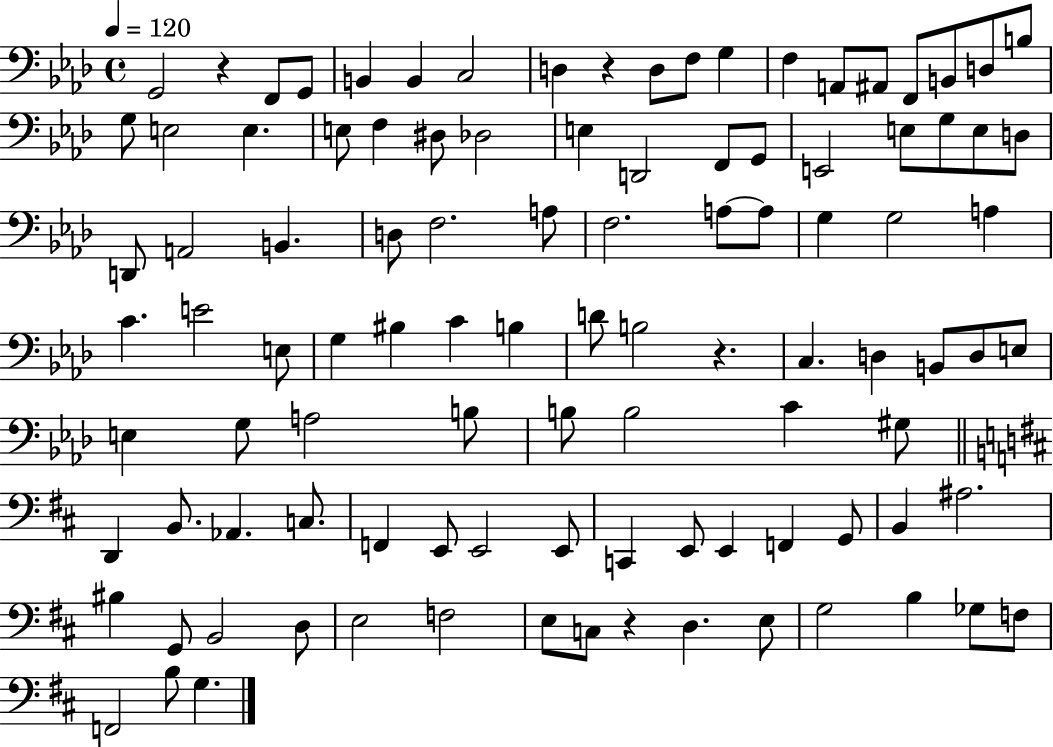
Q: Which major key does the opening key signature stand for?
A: Ab major